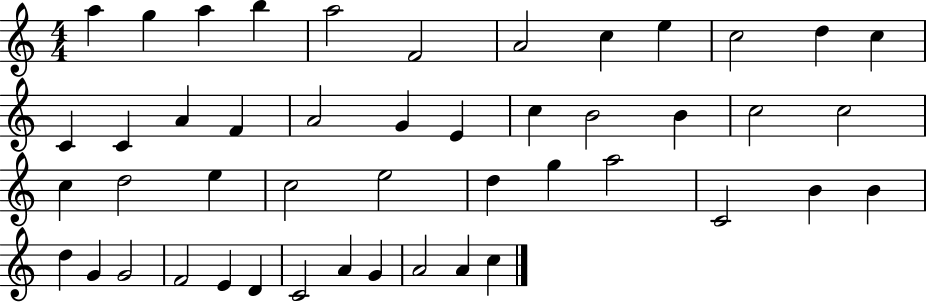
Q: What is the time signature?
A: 4/4